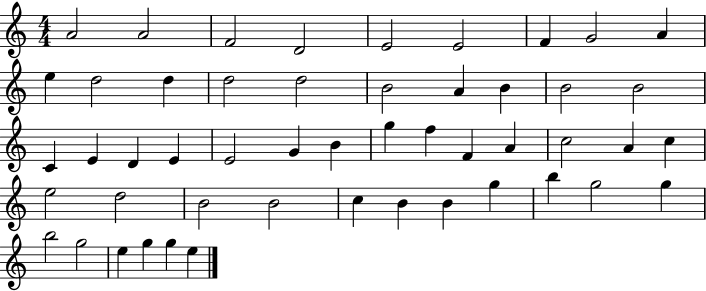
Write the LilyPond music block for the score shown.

{
  \clef treble
  \numericTimeSignature
  \time 4/4
  \key c \major
  a'2 a'2 | f'2 d'2 | e'2 e'2 | f'4 g'2 a'4 | \break e''4 d''2 d''4 | d''2 d''2 | b'2 a'4 b'4 | b'2 b'2 | \break c'4 e'4 d'4 e'4 | e'2 g'4 b'4 | g''4 f''4 f'4 a'4 | c''2 a'4 c''4 | \break e''2 d''2 | b'2 b'2 | c''4 b'4 b'4 g''4 | b''4 g''2 g''4 | \break b''2 g''2 | e''4 g''4 g''4 e''4 | \bar "|."
}